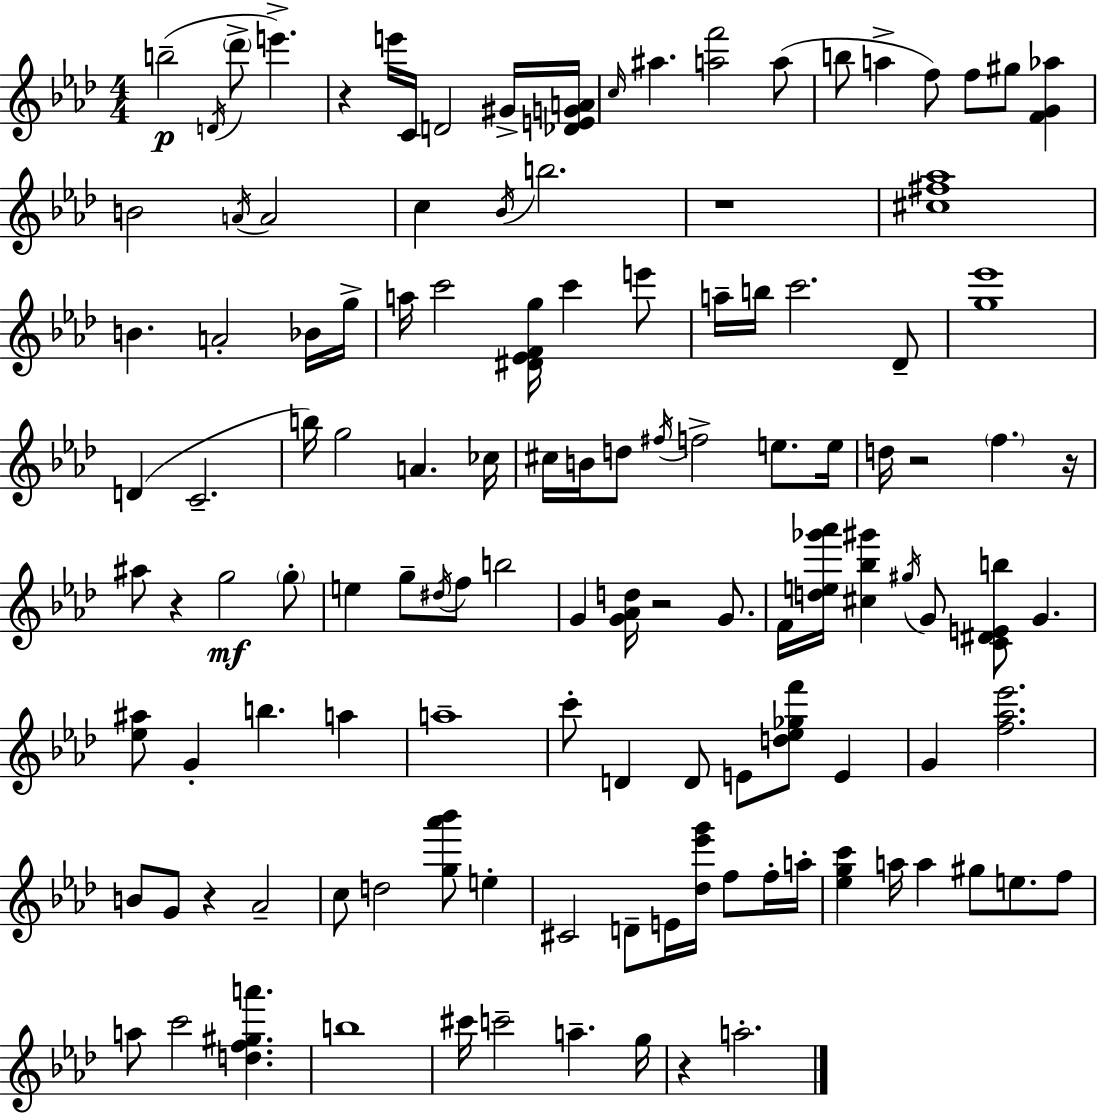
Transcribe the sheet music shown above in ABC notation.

X:1
T:
M:4/4
L:1/8
K:Fm
(!p!!tenuto!=b4 {/=D/2} !accent!_d' !accent!=e'3) | z2 =e'/2 C/2 =D4 !accent!^G/2 [_D=E=G=A]/2 | {c/2} ^a3 [=af']4 (=a | =b !accent!=a2 f) f ^g [F=G_a]2 |
=B4 {/=A/2} =A4 | c2 {/B/2} =b6 | z8 | [^c^fa]8 |
=B3 .=A4 _B/2 !accent!g/2 | =a/2 c'4 [^DEFg]/2 c'2 =e' | !tenuto!=a/2 =b/2 c'6 !tenuto!D | [ge']8 |
(=D2 !tenuto!C6 | =b/2) g4 =A3 _c/2 | ^c/2 =B/2 =d {/^f/2} !accent!=f4 =e3/2 =e/2 | =d/2 z4 f3 z/2 |
^a z2 !mf!g4 .g | =e2 !tenuto!g {/^d/2} f =b4 | G2 [GA=d]/2 z4 G3/2 | F/2 [=d=e_g'a']/2 [^cb^g']2 {/^g/2} =G [=C^D=E=b] =G3 |
[e^a] .G2 =b3 =a2 | !tenuto!=a8 | .c' =D2 =D =E [=d_e_gf'] =E2 | G2 [fae']6 |
=B G z2 !tenuto!A4 | c =d4 [ga'b'] .=e2 | ^C4 !tenuto!=D =E/2 [_d_e'g']/2 f .f/2 .=a/2 | [egc']2 =a/2 =a2 ^g =e3/2 f |
=a c'4 [=df^g=a']3 | =b8 | ^c'/2 !tenuto!=c'4 !tenuto!=a3 g/2 | z2 .=a6 |]